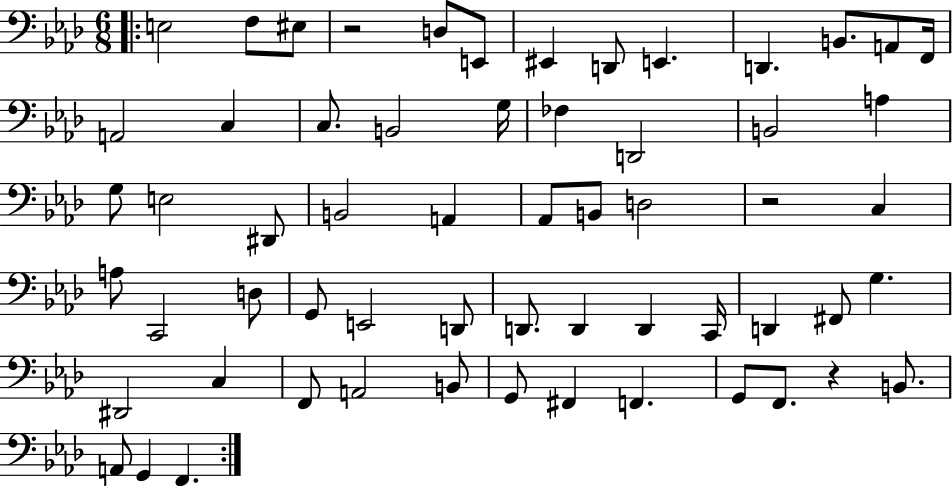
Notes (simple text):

E3/h F3/e E#3/e R/h D3/e E2/e E#2/q D2/e E2/q. D2/q. B2/e. A2/e F2/s A2/h C3/q C3/e. B2/h G3/s Fb3/q D2/h B2/h A3/q G3/e E3/h D#2/e B2/h A2/q Ab2/e B2/e D3/h R/h C3/q A3/e C2/h D3/e G2/e E2/h D2/e D2/e. D2/q D2/q C2/s D2/q F#2/e G3/q. D#2/h C3/q F2/e A2/h B2/e G2/e F#2/q F2/q. G2/e F2/e. R/q B2/e. A2/e G2/q F2/q.